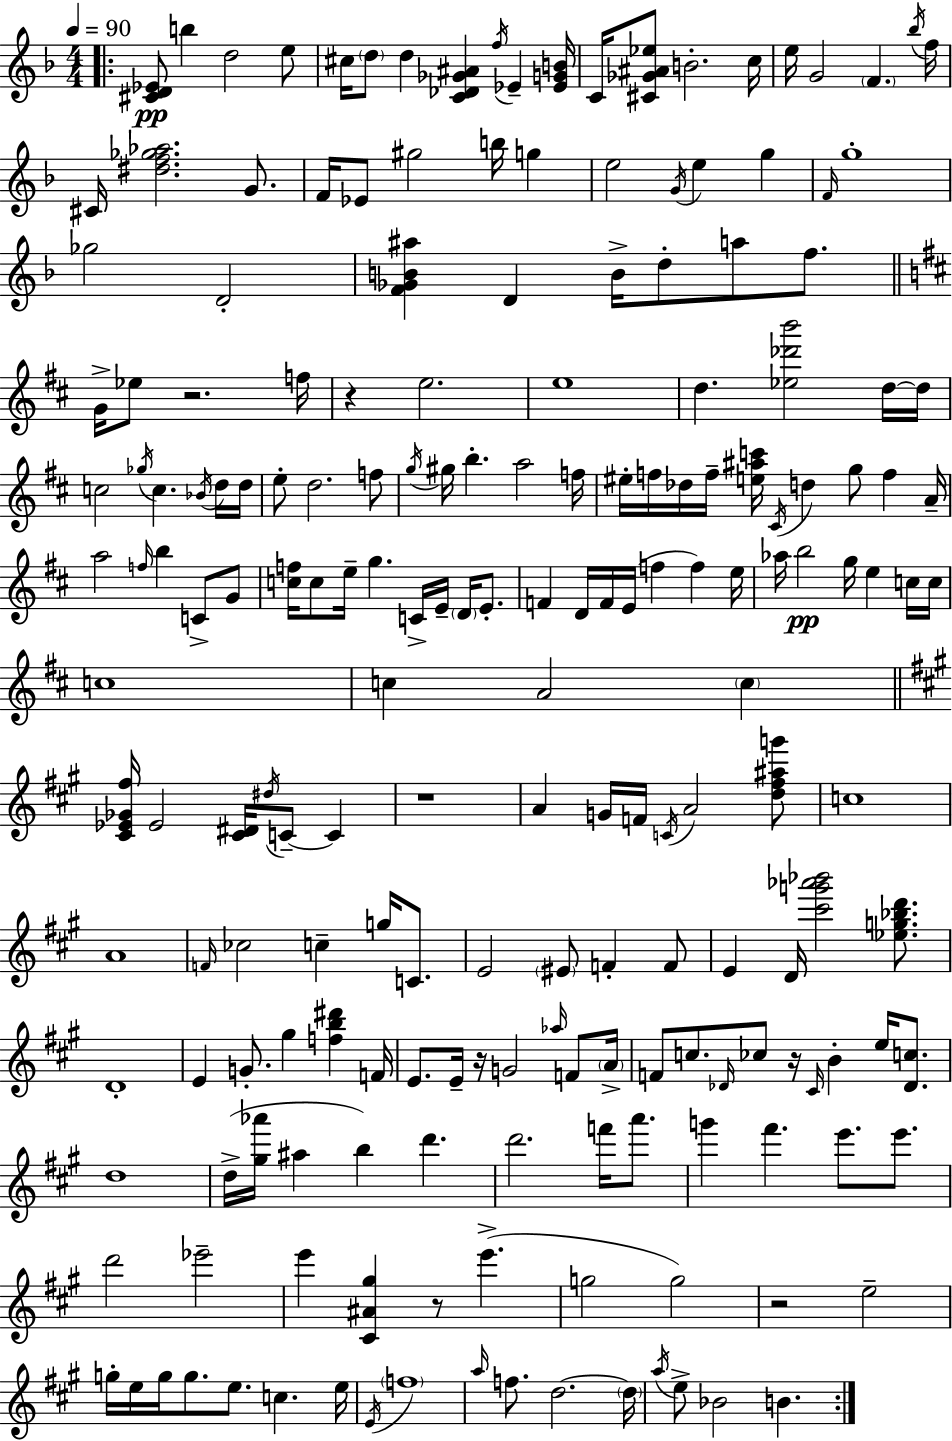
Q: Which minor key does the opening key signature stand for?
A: D minor